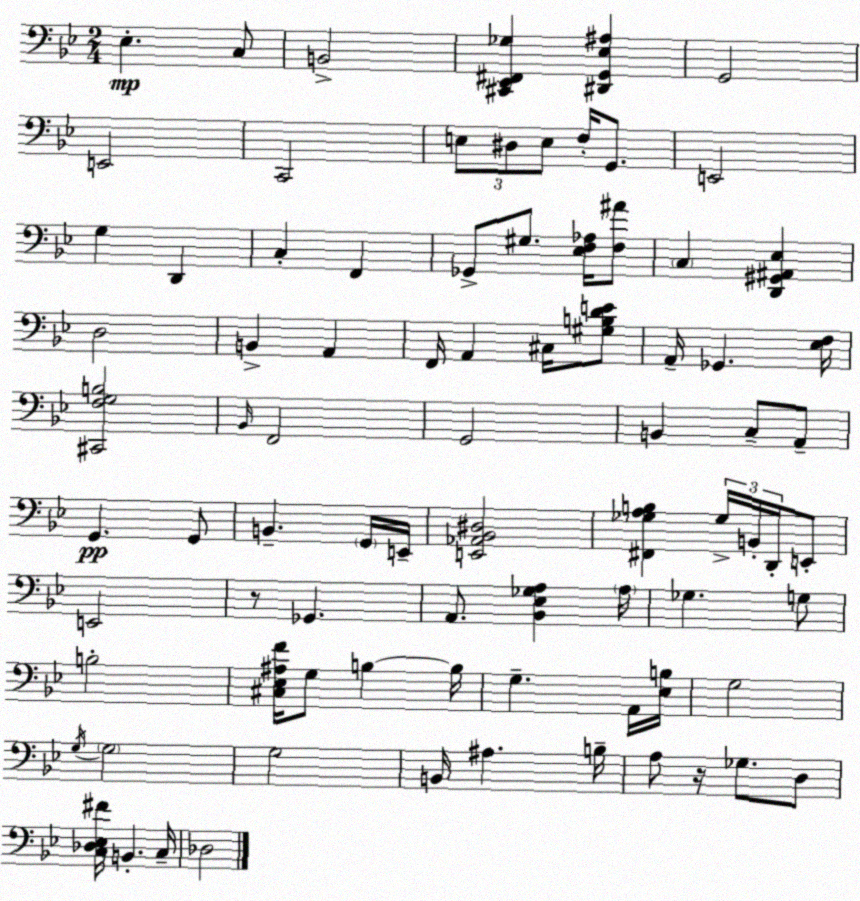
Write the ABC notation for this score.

X:1
T:
M:2/4
L:1/8
K:Gm clef=bass
!mp!.E,3 C, | !accent!=B,,4 | [^C,,E,,^F,,_G,]2 [^D,,=G,,E,^A,]2 | G,,4 |
=E,,4 | C,,4 | (3=E, ^D, =E, .F,/2 G,,3/2 | =E,,4 |
G,2 D,,2 | .C,2 F,,2 | !accent!_G,, ^G,3/2 [E,F,_A,]/2 [F,^A] | C,2 [D,,^G,,^A,,E,]2 |
D,4 | !accent!=B,,2 A,,2 | F,,/2 A,,2 ^C,/2 [^G,=B,D=E] | !tenuto!A,,/2 _G,,3 [E,F,]/2 |
[^C,,F,G,=B,]4 | {B,,/2} F,,4 | G,,4 | =B,,2 !tenuto!C, !tenuto!A,, |
!pp!G,,3 G,, | !tenuto!=B,,3 G,,/2 !tenuto!=E,,/2 | [=E,,_A,,B,,^D,]4 | [^F,,_G,A,=B,]2 (3!accent!_G,/2 .=B,,/2 .D,,/2 .=E,, |
=E,,4 | z _G,,3 | A,,3/2 [B,,E,_G,A,]2 A,/2 | _G,3 =G, |
.=B,4 | [^C,E,^A,F]/2 G, =B,2- =B,/2 | !tenuto!G,3 A,,/2 [E,=B,]/2 | G,4 |
{/G,/2} G,4 | G,4 | =B,,/2 ^A,3 !tenuto!=B,/2 | A, z/2 _G,3/2 D, |
[C,_D,E,^F]/2 .=B,,3 !tenuto!C,/2 | _D,4 |]